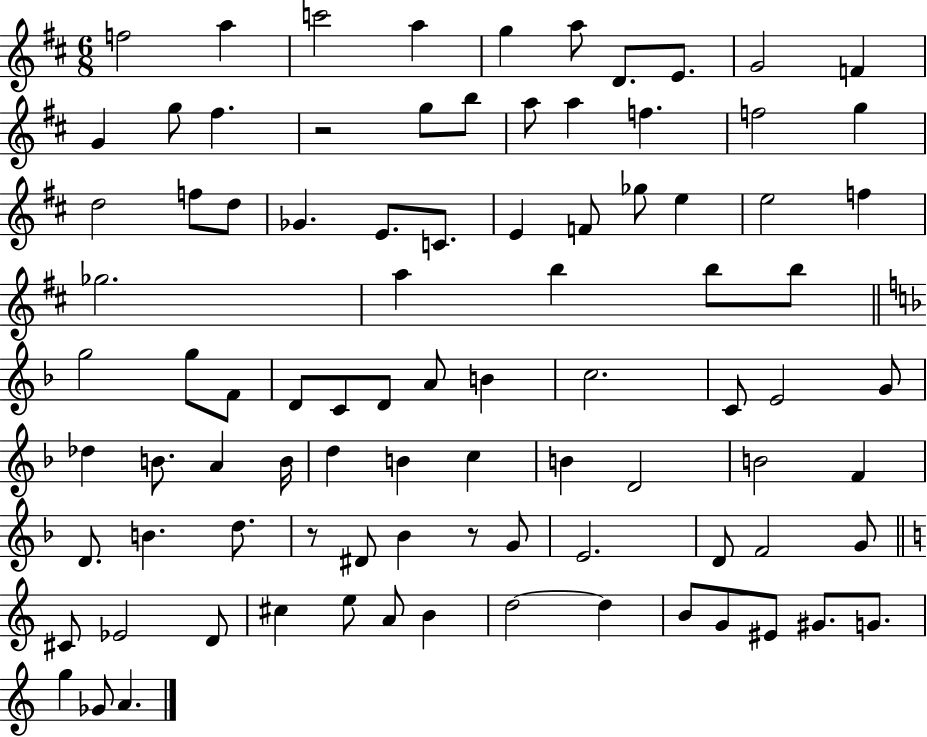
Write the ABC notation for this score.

X:1
T:
M:6/8
L:1/8
K:D
=f4 a2 | =c'4 a2 | g2 a D3/2 E3/2 | G4 =F2 |
G2 g f3 | z4 g b | a a2 =f3 | =f4 g2 |
d4 =f d | _G3 E3/2 =C3/2 | E2 =F _g e2 | e4 =f2 |
_g6 | a2 b2 b b ||
K:Dm
g4 g F | D C D A =B2 | c6 | C E4 G |
_d2 =B3/2 A2 =B/2 | d2 =B2 c2 | =B2 D4 | =B4 F2 |
D3/2 =B3 d3/2 | z ^D B2 z G | E6 | D F4 G ||
K:C
^C _E4 D | ^c2 e A B2 | d4- d2 | B G ^E ^G3/2 =G3/2 |
g2 _G A3 |]